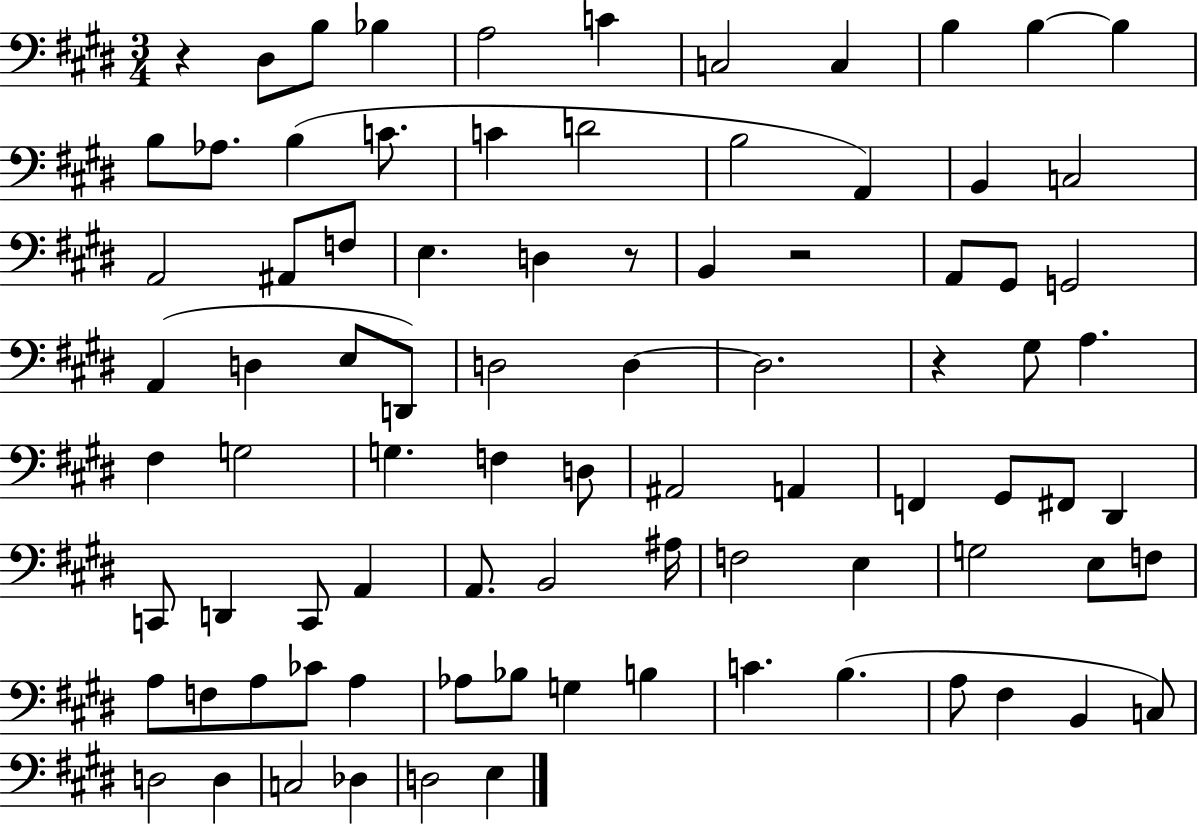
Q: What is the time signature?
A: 3/4